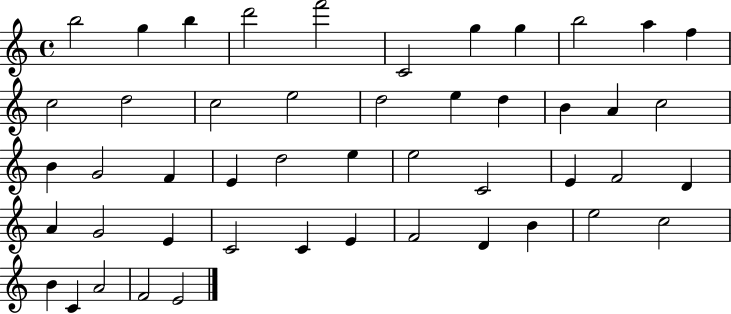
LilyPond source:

{
  \clef treble
  \time 4/4
  \defaultTimeSignature
  \key c \major
  b''2 g''4 b''4 | d'''2 f'''2 | c'2 g''4 g''4 | b''2 a''4 f''4 | \break c''2 d''2 | c''2 e''2 | d''2 e''4 d''4 | b'4 a'4 c''2 | \break b'4 g'2 f'4 | e'4 d''2 e''4 | e''2 c'2 | e'4 f'2 d'4 | \break a'4 g'2 e'4 | c'2 c'4 e'4 | f'2 d'4 b'4 | e''2 c''2 | \break b'4 c'4 a'2 | f'2 e'2 | \bar "|."
}